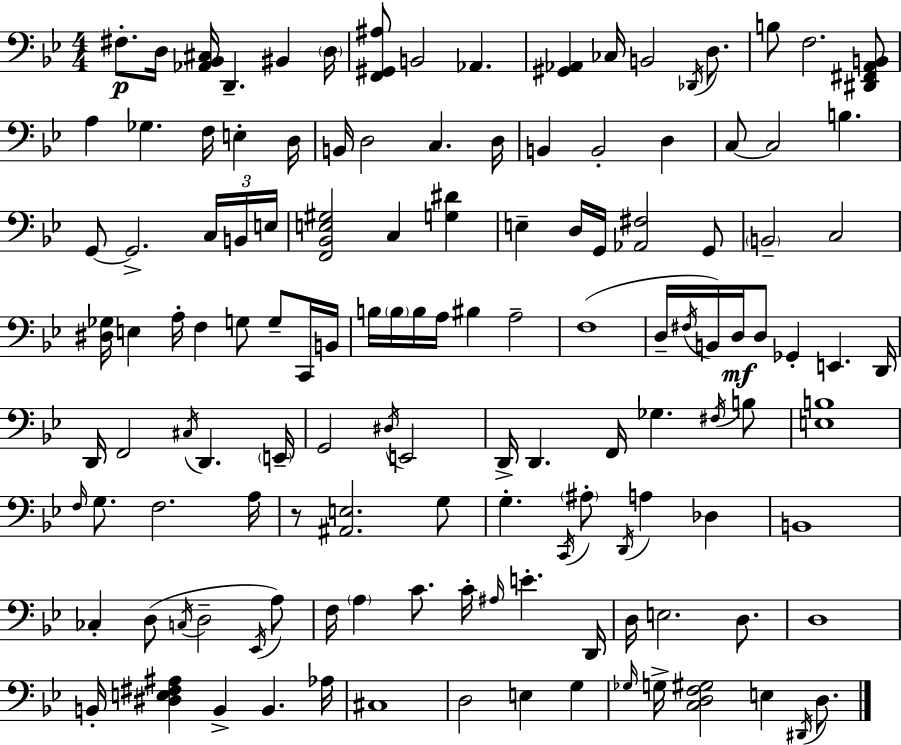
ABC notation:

X:1
T:
M:4/4
L:1/8
K:Gm clef=bass
!p!.^F,3/2 D,/2 [_A,,B,,^C,]/2 !tenuto!D,,3 ^B,,2 D,/2 | [F,,^G,,^A,] =B,,4 _A,,3 | [^G,,_A,,]2 _C,/2 =B,,4 {/_D,,/2} =D,3/2 | =B, F,6 [^D,,^F,,A,,=B,,] |
A,2 _G,3 F,/2 .=E,2 D,/2 | =B,,/2 D,4 C,3 D,/2 | =B,,2 .=B,,4 D,2 | C,- C,4 =B,3 |
G,,- !accent!G,,6 (3C,/2 =B,,/2 =E,/2 | [F,,B,,=E,^G,]4 C,2 [=G,^D]2 | !tenuto!=E,2 D,/2 G,,/2 [_A,,^F,]4 G,, | !tenuto!=B,,4 C,4 |
[^D,_G,]/2 =E,2 .A,/2 F,2 =G, !tenuto!=G, C,,/2 =B,,/2 | =B,/2 =B,/2 =B,/2 A,/2 ^B,2 !tenuto!A,4 | (F,8 | !tenuto!D,/2 {/^F,/2} =B,,/2) !mf!D,/2 D, ._G,,2 =E,,3 D,,/2 |
D,,/2 F,,4 {/^C,/2} D,,3 !tenuto!=E,,/2 | G,,4 {/^D,/2} =E,,4 | !accent!D,,/2 D,,3 F,,/2 _G,3 {/^F,/2} =B, | [=E,=B,]8 |
{F,/2} G,3/2 F,6 A,/2 | z [^A,,=E,]6 G, | .G,3 {/C,,/2} .^A, {/D,,/2} =A,2 _D,2 | =B,,8 |
._C,2 (D, {/=C,/2} !tenuto!D,4 {/E,,/2} A,) | F,/2 A,2 C3/2 .C/2 {^A,/2} .=E3 D,,/2 | D,/2 =E,6 D,3/2 | D,8 |
.=B,,/2 [^D,=E,^F,^A,]2 !accent!=B,,2 =B,,3 _A,/2 | ^C,8 | D,4 =E,2 G,2 | {_G,/2} !accent!=G,/2 [C,D,F,^G,]4 =E,2 {/^D,,/2} =D,3/2 |]